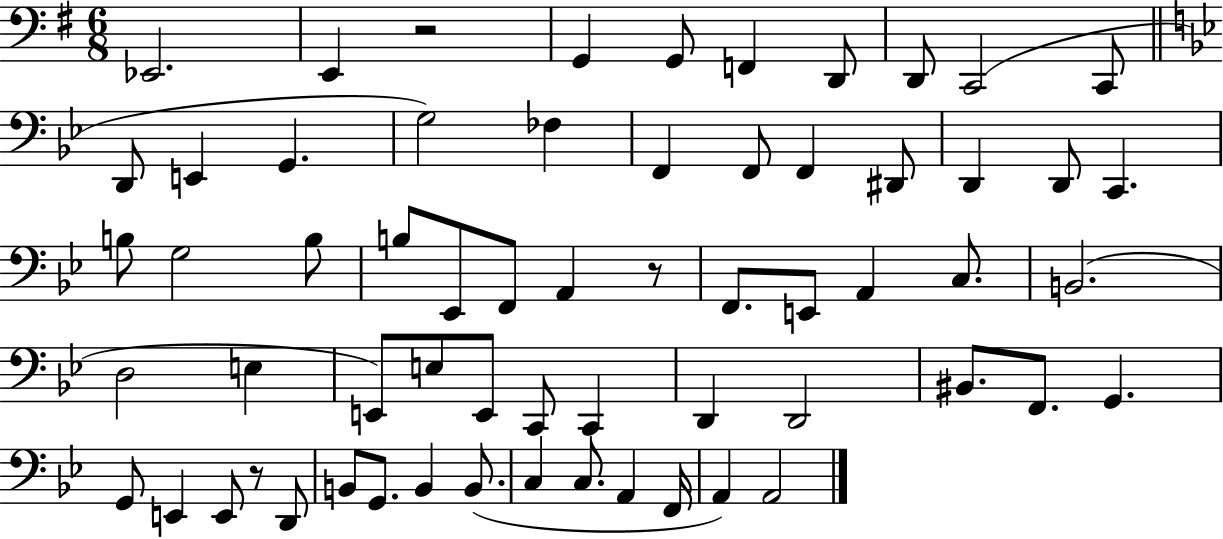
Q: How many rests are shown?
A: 3